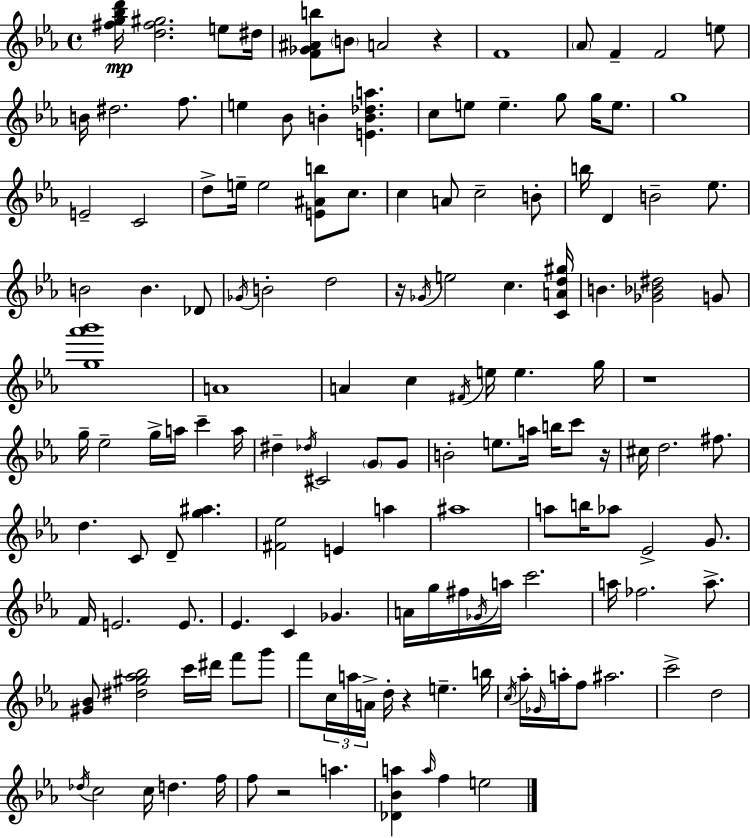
X:1
T:
M:C
L:1/8
K:Eb
!mp![^fgbd']/2 [d^f^g]6 =e ^d/2 | [F_G^A=b] =B =A4 z2 | F8 | A !tenuto!F2 F4 =e |
=B/2 ^d6 f3/2 | =e2 B .=B2 [=E=B_d=a]3 | c =e !tenuto!=e3 g g/2 =e3/2 | g8 |
!tenuto!=E4 C4 | !accent!d !tenuto!=e/2 =e4 [=E^A=b] c3/2 | c2 =A !tenuto!c4 .=B | =b/2 D2 !tenuto!=B4 e3/2 |
=B4 =B3 _D | {/_G/2} .=B4 d4 | z/2 {/_G/2} =e4 c3 [C=Ad^g]/2 | =B3 [_G_B^d]4 =G |
[ga'b']8 | =A8 | =A2 c2 {/^F/2} =e/2 =e3 g/2 | z8 |
!tenuto!g/2 !tenuto!e4 !accent!g/2 =a/2 !tenuto!c'2 =a/2 | !tenuto!^d2 {/_d/2} ^C4 G G | .=B4 =e3/2 =a/2 =b/2 c' z/2 | ^c/2 d6 ^f3/2 |
d3 C !tenuto!D [g^a]3 | [^Fe]4 =E2 =a2 | ^a8 | =a =b/2 _a !accent!E4 G3/2 |
F/2 =E6 =E3/2 | E3 C2 _G3 | =A/2 g/2 ^f/2 {/_G/2} =a/2 c'6 | =a/2 _f6 !accent!=a3/2 |
[^GB] [^d^gab]4 c'/2 ^d'/2 f' =g' | f' (3c/2 =a/2 !accent!=A/2 .d/2 z2 !tenuto!=e3 =b/2 | {/c/2} .a/2 {_G/2} .=a/2 f ^a6 | !accent!c'4 d4 |
{/_d/2} c4 c/2 =d3 f/2 | f z4 =a3 | [_DB=a]2 {=a/2} f2 =e4 |]